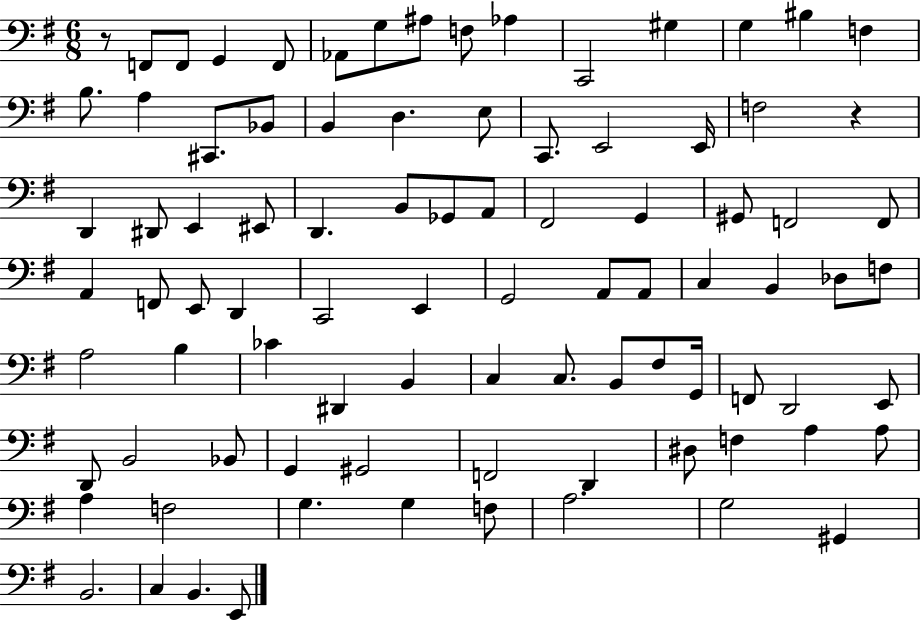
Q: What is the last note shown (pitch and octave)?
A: E2